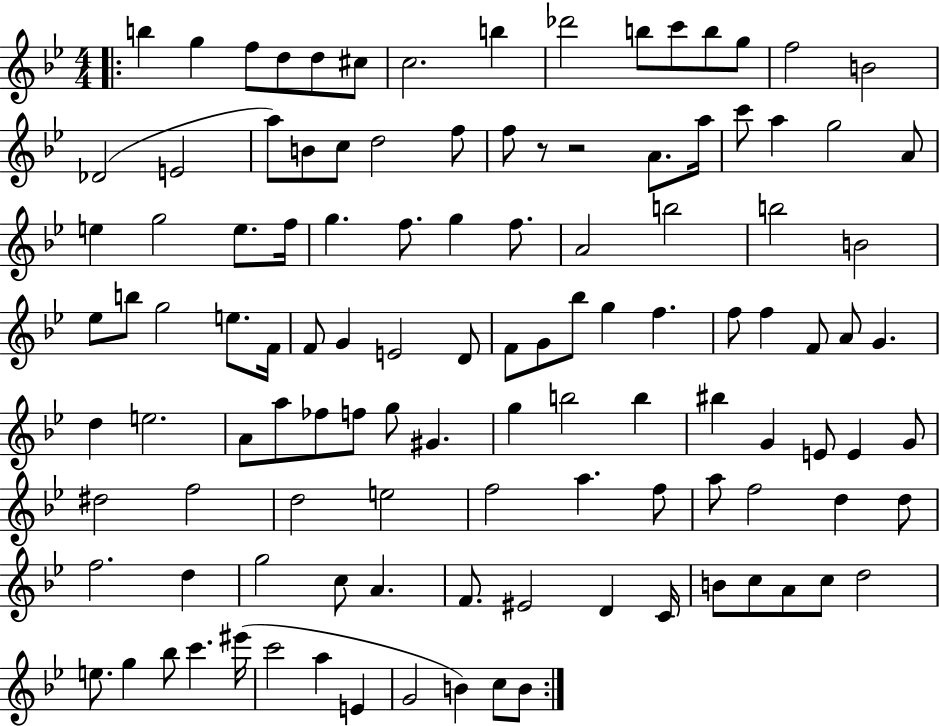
X:1
T:
M:4/4
L:1/8
K:Bb
|: =b2 g2 f d d ^c | c6 =b2 | _d'4 =b c' =b g | f4 =B4 |
(_D4 =E4 | a) =B c d4 f | f z z4 A3/2 a/2 | c' a2 g4 A |
=e2 g4 =e3/2 f/2 | g3 f3/2 g2 f3/2 | A4 =b4 | =b4 =B4 |
e =b g4 =e3/2 F/2 | F G2 =E4 D | F G b g2 f3 | f f2 F A G3 |
d2 =e6 | A a _f =f g ^G3 | g2 =b4 =b2 | ^b2 G2 =E =E2 G |
^d4 f4 | d4 =e4 | f4 a3 f | a f4 d2 d |
f6 d2 | g4 c A3 | F3/2 ^E4 D2 C/2 | =B c A c d4 |
=e3/2 g2 b c'3 (^e'/2 | c'4 a2 =E2 | G4 =B2) c =B :|